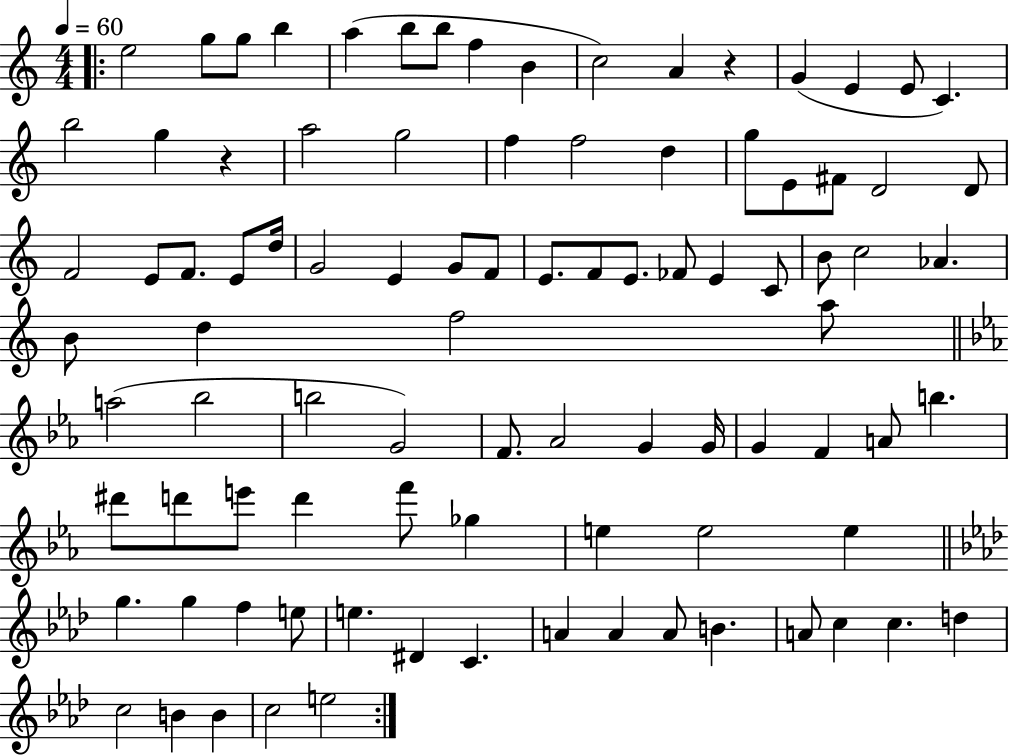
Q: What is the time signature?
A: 4/4